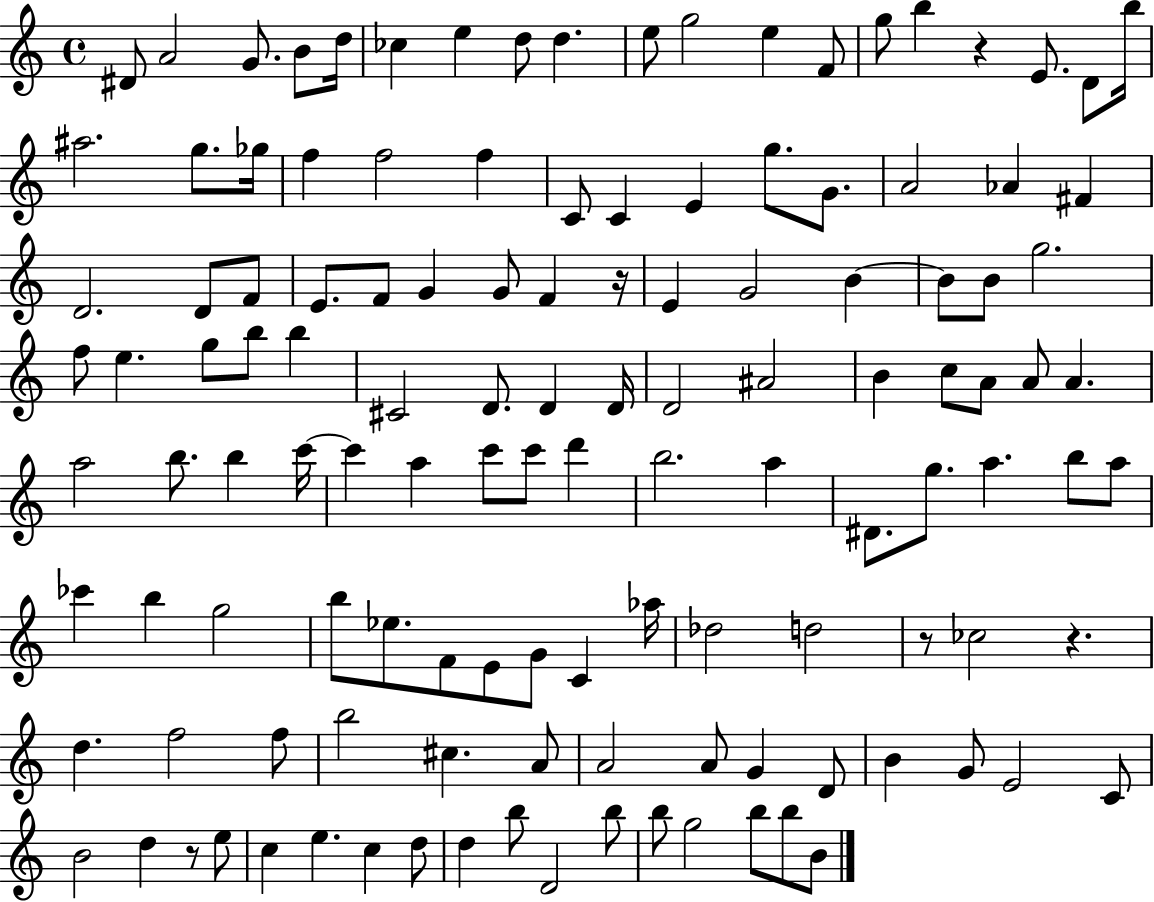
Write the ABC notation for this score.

X:1
T:
M:C
L:1/8
K:C
^D A4 G3/2 B =d/2 | _c2 e2 d d3 | e g4 e2 F | g b2 z2 E3/2 D b/2 |
^a6 g3/2 _g/2 | f2 f4 f2 | C C2 E2 g3/2 G3/2 | A4 _A2 ^F2 |
D6 D F | E3/2 F G2 G F2 z/2 | E2 G4 B2- | B B g6 |
f e3 g b b2 | ^C4 D3/2 D2 D/2 | D4 ^A4 | B2 c A A A3 |
a4 b3/2 b2 c'/2- | c'2 a2 c' c' d'2 | b6 a2 | ^D3/2 g3/2 a3 b a |
_c'2 b2 g4 | b _e3/2 F =E G C2 _a/2 | _d4 =d4 | z _c4 z3 |
d3 f4 f | b4 ^c3 A | A4 A G2 D | B2 G E4 C |
B4 d2 z e | c2 e3 c2 d | d2 b D4 b | b g4 b b B |]